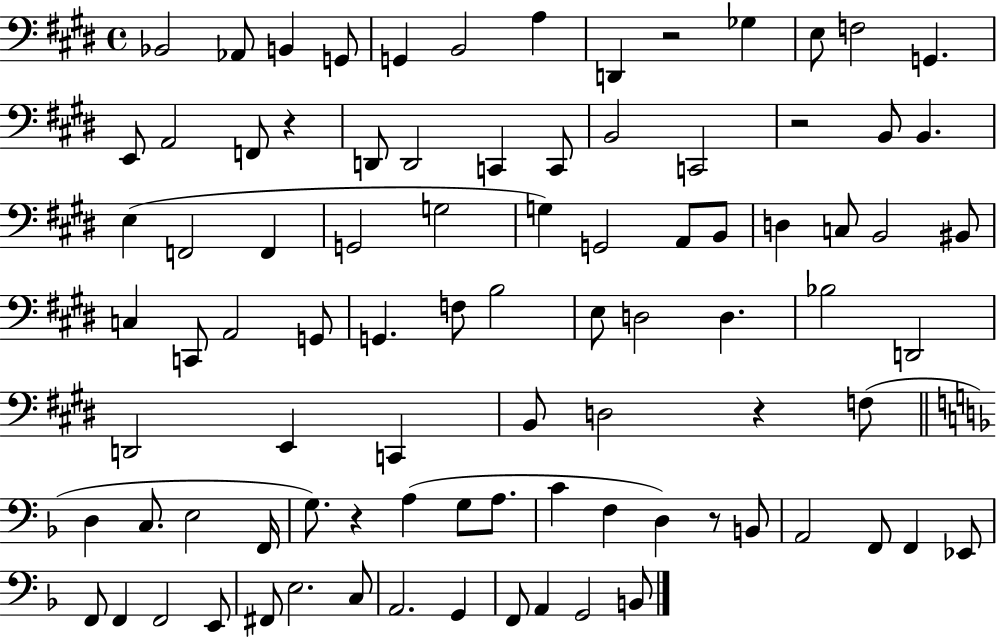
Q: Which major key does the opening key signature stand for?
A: E major